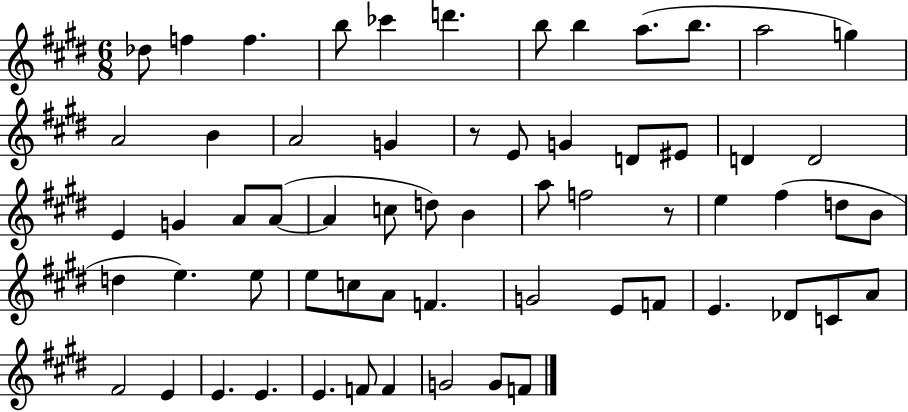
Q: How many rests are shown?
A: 2